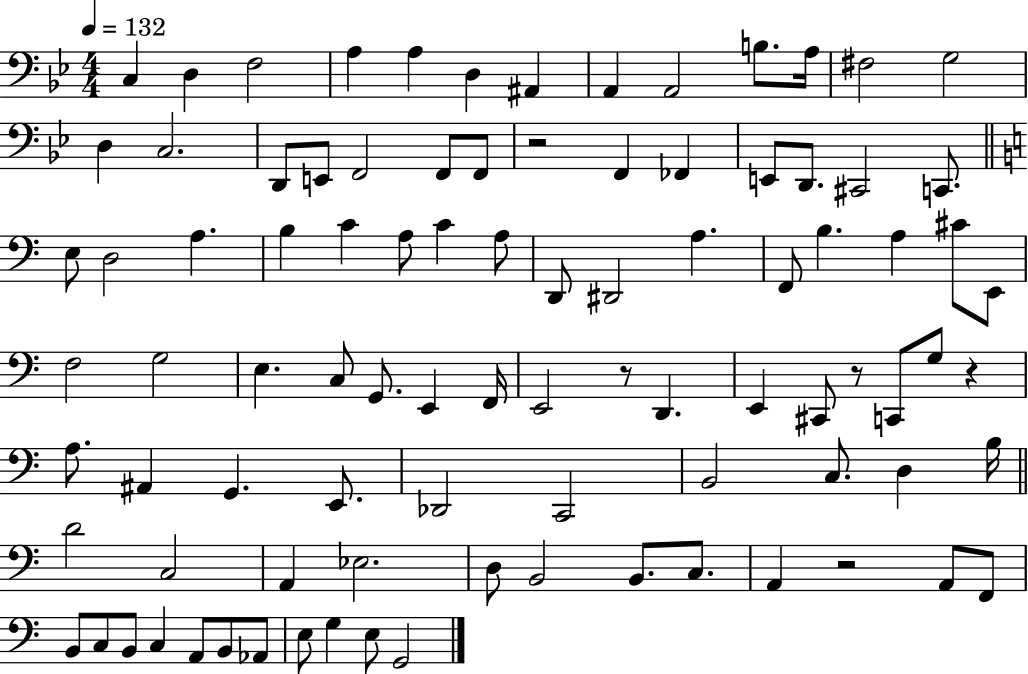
X:1
T:
M:4/4
L:1/8
Q:1/4=132
K:Bb clef=bass
C,2 D,2 F,4 | A,2 A,2 D,2 ^A,,2 | A,,2 A,,4 =B,3/2 A,/2 | ^F,4 G,4 |
D,2 C,6 | D,, =E,, F,,4 F,, F,, | z4 F,,2 _F,,2 | =E,, D,,3/2 ^C,,4 =C,,3/2 ||
K:C clef=bass
E, D,4 A,3 | B,2 C2 A, C2 A, | D,, ^D,,4 A,3 | F,, B,3 A,2 ^C E,, |
F,4 G,4 | E,3 C, G,,3/2 E,,2 F,,/2 | E,,4 z D,,3 | E,,2 ^C,, z =C,, G, z2 |
A,3/2 ^A,,2 G,,3 E,,3/2 | _D,,4 C,,4 | B,,4 C,3/2 D,2 B,/2 ||
K:C clef=bass
D4 C,4 | A,,2 _E,6 | D, B,,4 B,,3/2 C,3/2 | A,,2 z4 A,, F,, |
B,, C, B,, C,2 A,, B,, _A,, | E, G,2 E, G,,4 |]